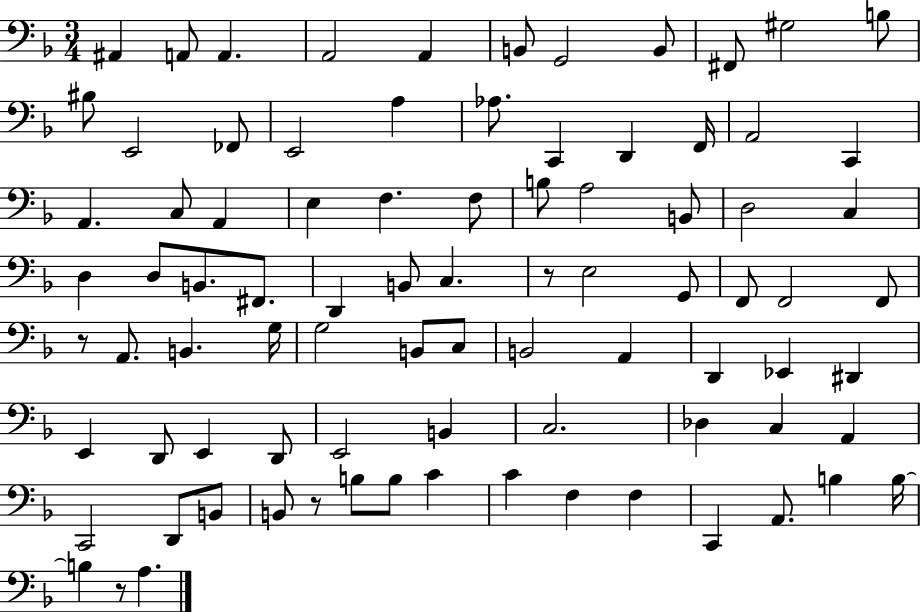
X:1
T:
M:3/4
L:1/8
K:F clef=bass
^A,,2 =A,, =A,,3 | A,,4 A,,2 | =B,, G,,4 =B,, | ^F,, ^G,4 =B, |
^B, E,,4 _F,, | E,,4 A,2 | _A,3/2 C,,2 D,,2 F,,/2 | A,,4 C,,2 |
A,,3 C, A,,2 | E,2 F,3 F, | =B, A,4 =B,, | D,4 C,2 |
D,2 D, =B,,3/2 ^F,,3/2 | D,,2 =B,, C,3 | z E,4 G,, | F,, F,,4 F,, |
z A,,3/2 =B,,3 G,/2 | G,4 =B,, C, | =B,,4 A,,2 | D,,2 _E,,2 ^D,,2 |
E,,2 D,, E,,2 D,, | E,,4 =B,,2 | C,6 | _D,2 C,2 A,,2 |
C,,4 D,, =B,, | =B,, z =B, =B, C2 | C2 F,2 F,2 | C,,2 A,,3/2 =B,2 =B,/2- |
=B,2 z A,3 |]